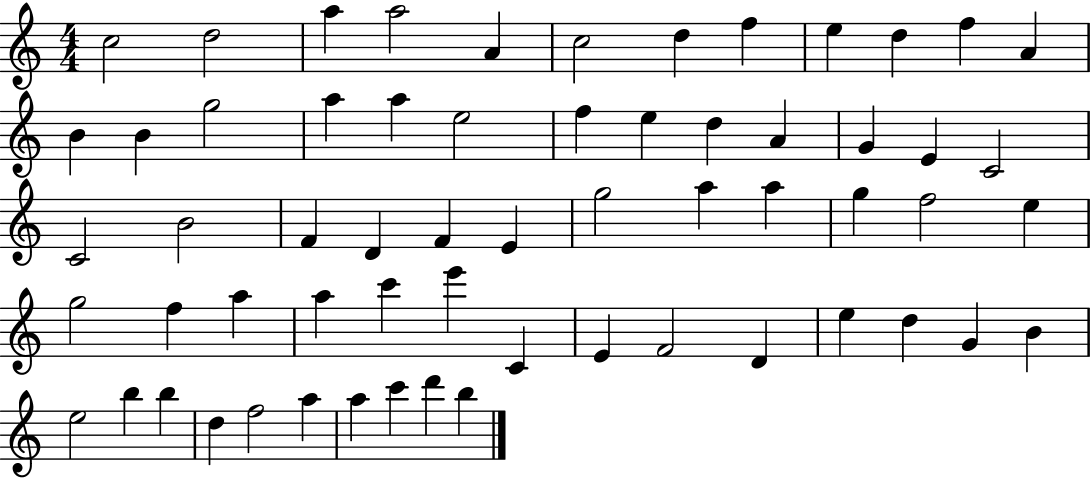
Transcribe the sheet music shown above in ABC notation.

X:1
T:
M:4/4
L:1/8
K:C
c4 d4 | a2 a4 A2 | c4 d2 f2 | e2 d2 f2 A2 |
B2 B2 g4 | a2 a2 e4 | f2 e2 d2 A2 | G2 E2 C4 |
C4 B4 | F2 D2 F2 E2 | g4 a2 a2 | g2 f4 e2 |
g4 f2 a2 | a2 c'2 e'2 C2 | E2 F4 D2 | e2 d2 G2 B2 |
e4 b2 b2 | d2 f4 a2 | a2 c'2 d'2 b2 |]